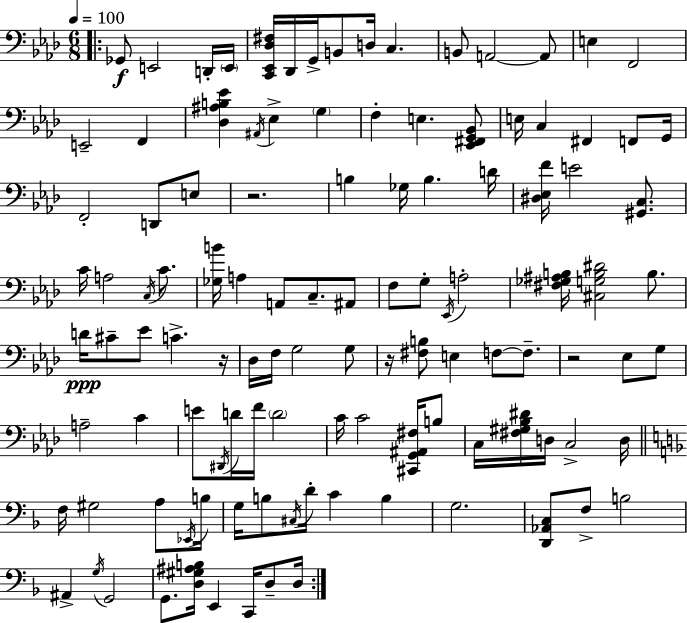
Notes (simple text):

Gb2/e E2/h D2/s E2/s [C2,Eb2,Db3,F#3]/s Db2/s G2/s B2/e D3/s C3/q. B2/e A2/h A2/e E3/q F2/h E2/h F2/q [Db3,A#3,B3,Eb4]/q {A#2/s} Eb3/q G3/q F3/q E3/q. [Eb2,F#2,G2,Bb2]/e E3/s C3/q F#2/q F2/e G2/s F2/h D2/e E3/e R/h. B3/q Gb3/s B3/q. D4/s [D#3,Eb3,F4]/s E4/h [G#2,C3]/e. C4/s A3/h {C3/s} C4/e. [Gb3,B4]/s A3/q A2/e C3/e. A#2/e F3/e G3/e {Eb2/s} A3/h [F#3,Gb3,A#3,B3]/s [C#3,G3,B3,D#4]/h B3/e. D4/s C#4/e Eb4/e C4/q. R/s Db3/s F3/s G3/h G3/e R/s [F#3,B3]/e E3/q F3/e F3/e. R/h Eb3/e G3/e A3/h C4/q E4/e {D#2/s} D4/s F4/s D4/h C4/s C4/h [C#2,G2,A#2,F#3]/s B3/e C3/s [F#3,G#3,Bb3,D#4]/s D3/s C3/h D3/s F3/s G#3/h A3/e {Eb2/s} B3/s G3/s B3/e {C#3/s} D4/s C4/q B3/q G3/h. [D2,Ab2,C3]/e F3/e B3/h A#2/q {G3/s} G2/h G2/e. [D3,G#3,A#3,B3]/s E2/q C2/s D3/e D3/s